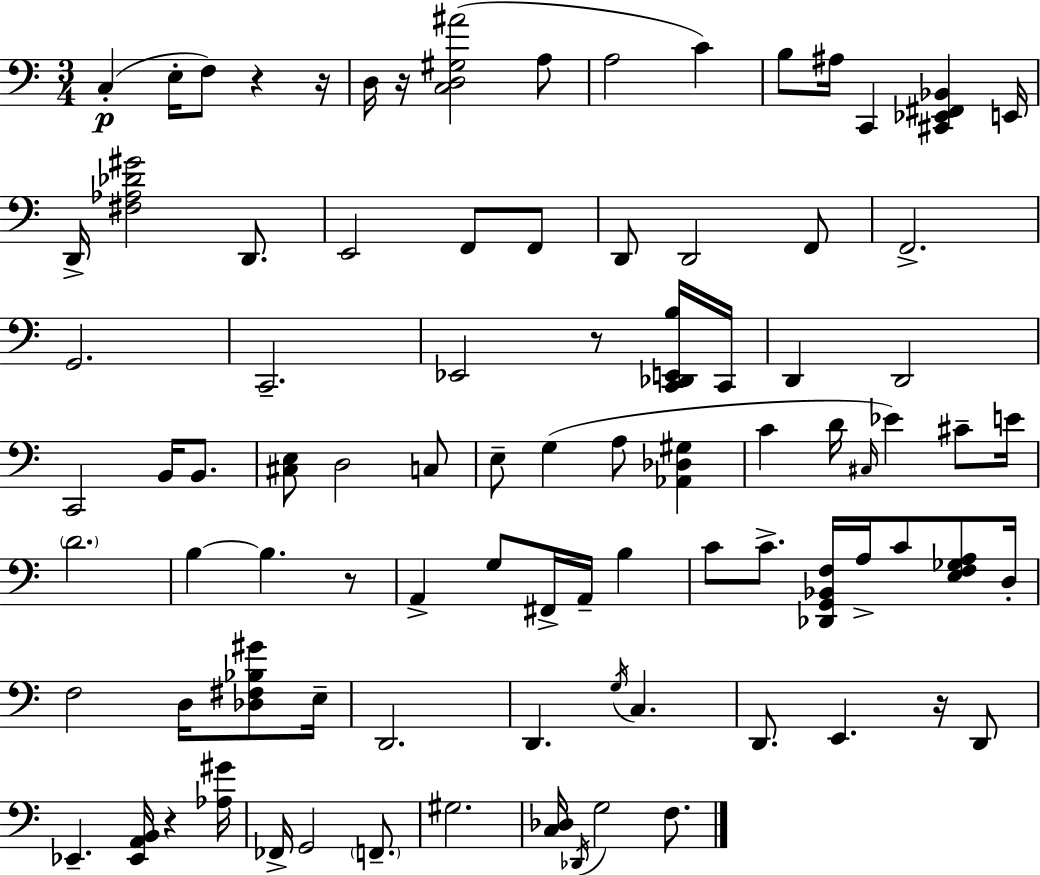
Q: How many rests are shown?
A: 7